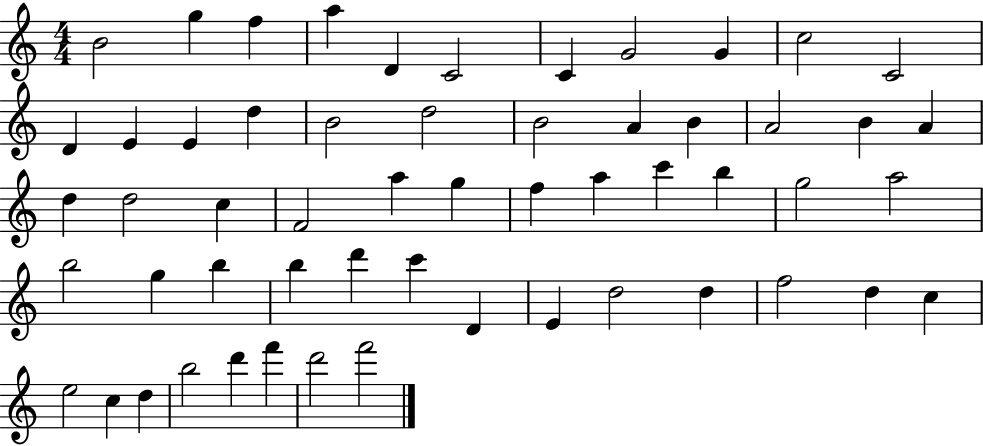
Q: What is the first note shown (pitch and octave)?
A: B4